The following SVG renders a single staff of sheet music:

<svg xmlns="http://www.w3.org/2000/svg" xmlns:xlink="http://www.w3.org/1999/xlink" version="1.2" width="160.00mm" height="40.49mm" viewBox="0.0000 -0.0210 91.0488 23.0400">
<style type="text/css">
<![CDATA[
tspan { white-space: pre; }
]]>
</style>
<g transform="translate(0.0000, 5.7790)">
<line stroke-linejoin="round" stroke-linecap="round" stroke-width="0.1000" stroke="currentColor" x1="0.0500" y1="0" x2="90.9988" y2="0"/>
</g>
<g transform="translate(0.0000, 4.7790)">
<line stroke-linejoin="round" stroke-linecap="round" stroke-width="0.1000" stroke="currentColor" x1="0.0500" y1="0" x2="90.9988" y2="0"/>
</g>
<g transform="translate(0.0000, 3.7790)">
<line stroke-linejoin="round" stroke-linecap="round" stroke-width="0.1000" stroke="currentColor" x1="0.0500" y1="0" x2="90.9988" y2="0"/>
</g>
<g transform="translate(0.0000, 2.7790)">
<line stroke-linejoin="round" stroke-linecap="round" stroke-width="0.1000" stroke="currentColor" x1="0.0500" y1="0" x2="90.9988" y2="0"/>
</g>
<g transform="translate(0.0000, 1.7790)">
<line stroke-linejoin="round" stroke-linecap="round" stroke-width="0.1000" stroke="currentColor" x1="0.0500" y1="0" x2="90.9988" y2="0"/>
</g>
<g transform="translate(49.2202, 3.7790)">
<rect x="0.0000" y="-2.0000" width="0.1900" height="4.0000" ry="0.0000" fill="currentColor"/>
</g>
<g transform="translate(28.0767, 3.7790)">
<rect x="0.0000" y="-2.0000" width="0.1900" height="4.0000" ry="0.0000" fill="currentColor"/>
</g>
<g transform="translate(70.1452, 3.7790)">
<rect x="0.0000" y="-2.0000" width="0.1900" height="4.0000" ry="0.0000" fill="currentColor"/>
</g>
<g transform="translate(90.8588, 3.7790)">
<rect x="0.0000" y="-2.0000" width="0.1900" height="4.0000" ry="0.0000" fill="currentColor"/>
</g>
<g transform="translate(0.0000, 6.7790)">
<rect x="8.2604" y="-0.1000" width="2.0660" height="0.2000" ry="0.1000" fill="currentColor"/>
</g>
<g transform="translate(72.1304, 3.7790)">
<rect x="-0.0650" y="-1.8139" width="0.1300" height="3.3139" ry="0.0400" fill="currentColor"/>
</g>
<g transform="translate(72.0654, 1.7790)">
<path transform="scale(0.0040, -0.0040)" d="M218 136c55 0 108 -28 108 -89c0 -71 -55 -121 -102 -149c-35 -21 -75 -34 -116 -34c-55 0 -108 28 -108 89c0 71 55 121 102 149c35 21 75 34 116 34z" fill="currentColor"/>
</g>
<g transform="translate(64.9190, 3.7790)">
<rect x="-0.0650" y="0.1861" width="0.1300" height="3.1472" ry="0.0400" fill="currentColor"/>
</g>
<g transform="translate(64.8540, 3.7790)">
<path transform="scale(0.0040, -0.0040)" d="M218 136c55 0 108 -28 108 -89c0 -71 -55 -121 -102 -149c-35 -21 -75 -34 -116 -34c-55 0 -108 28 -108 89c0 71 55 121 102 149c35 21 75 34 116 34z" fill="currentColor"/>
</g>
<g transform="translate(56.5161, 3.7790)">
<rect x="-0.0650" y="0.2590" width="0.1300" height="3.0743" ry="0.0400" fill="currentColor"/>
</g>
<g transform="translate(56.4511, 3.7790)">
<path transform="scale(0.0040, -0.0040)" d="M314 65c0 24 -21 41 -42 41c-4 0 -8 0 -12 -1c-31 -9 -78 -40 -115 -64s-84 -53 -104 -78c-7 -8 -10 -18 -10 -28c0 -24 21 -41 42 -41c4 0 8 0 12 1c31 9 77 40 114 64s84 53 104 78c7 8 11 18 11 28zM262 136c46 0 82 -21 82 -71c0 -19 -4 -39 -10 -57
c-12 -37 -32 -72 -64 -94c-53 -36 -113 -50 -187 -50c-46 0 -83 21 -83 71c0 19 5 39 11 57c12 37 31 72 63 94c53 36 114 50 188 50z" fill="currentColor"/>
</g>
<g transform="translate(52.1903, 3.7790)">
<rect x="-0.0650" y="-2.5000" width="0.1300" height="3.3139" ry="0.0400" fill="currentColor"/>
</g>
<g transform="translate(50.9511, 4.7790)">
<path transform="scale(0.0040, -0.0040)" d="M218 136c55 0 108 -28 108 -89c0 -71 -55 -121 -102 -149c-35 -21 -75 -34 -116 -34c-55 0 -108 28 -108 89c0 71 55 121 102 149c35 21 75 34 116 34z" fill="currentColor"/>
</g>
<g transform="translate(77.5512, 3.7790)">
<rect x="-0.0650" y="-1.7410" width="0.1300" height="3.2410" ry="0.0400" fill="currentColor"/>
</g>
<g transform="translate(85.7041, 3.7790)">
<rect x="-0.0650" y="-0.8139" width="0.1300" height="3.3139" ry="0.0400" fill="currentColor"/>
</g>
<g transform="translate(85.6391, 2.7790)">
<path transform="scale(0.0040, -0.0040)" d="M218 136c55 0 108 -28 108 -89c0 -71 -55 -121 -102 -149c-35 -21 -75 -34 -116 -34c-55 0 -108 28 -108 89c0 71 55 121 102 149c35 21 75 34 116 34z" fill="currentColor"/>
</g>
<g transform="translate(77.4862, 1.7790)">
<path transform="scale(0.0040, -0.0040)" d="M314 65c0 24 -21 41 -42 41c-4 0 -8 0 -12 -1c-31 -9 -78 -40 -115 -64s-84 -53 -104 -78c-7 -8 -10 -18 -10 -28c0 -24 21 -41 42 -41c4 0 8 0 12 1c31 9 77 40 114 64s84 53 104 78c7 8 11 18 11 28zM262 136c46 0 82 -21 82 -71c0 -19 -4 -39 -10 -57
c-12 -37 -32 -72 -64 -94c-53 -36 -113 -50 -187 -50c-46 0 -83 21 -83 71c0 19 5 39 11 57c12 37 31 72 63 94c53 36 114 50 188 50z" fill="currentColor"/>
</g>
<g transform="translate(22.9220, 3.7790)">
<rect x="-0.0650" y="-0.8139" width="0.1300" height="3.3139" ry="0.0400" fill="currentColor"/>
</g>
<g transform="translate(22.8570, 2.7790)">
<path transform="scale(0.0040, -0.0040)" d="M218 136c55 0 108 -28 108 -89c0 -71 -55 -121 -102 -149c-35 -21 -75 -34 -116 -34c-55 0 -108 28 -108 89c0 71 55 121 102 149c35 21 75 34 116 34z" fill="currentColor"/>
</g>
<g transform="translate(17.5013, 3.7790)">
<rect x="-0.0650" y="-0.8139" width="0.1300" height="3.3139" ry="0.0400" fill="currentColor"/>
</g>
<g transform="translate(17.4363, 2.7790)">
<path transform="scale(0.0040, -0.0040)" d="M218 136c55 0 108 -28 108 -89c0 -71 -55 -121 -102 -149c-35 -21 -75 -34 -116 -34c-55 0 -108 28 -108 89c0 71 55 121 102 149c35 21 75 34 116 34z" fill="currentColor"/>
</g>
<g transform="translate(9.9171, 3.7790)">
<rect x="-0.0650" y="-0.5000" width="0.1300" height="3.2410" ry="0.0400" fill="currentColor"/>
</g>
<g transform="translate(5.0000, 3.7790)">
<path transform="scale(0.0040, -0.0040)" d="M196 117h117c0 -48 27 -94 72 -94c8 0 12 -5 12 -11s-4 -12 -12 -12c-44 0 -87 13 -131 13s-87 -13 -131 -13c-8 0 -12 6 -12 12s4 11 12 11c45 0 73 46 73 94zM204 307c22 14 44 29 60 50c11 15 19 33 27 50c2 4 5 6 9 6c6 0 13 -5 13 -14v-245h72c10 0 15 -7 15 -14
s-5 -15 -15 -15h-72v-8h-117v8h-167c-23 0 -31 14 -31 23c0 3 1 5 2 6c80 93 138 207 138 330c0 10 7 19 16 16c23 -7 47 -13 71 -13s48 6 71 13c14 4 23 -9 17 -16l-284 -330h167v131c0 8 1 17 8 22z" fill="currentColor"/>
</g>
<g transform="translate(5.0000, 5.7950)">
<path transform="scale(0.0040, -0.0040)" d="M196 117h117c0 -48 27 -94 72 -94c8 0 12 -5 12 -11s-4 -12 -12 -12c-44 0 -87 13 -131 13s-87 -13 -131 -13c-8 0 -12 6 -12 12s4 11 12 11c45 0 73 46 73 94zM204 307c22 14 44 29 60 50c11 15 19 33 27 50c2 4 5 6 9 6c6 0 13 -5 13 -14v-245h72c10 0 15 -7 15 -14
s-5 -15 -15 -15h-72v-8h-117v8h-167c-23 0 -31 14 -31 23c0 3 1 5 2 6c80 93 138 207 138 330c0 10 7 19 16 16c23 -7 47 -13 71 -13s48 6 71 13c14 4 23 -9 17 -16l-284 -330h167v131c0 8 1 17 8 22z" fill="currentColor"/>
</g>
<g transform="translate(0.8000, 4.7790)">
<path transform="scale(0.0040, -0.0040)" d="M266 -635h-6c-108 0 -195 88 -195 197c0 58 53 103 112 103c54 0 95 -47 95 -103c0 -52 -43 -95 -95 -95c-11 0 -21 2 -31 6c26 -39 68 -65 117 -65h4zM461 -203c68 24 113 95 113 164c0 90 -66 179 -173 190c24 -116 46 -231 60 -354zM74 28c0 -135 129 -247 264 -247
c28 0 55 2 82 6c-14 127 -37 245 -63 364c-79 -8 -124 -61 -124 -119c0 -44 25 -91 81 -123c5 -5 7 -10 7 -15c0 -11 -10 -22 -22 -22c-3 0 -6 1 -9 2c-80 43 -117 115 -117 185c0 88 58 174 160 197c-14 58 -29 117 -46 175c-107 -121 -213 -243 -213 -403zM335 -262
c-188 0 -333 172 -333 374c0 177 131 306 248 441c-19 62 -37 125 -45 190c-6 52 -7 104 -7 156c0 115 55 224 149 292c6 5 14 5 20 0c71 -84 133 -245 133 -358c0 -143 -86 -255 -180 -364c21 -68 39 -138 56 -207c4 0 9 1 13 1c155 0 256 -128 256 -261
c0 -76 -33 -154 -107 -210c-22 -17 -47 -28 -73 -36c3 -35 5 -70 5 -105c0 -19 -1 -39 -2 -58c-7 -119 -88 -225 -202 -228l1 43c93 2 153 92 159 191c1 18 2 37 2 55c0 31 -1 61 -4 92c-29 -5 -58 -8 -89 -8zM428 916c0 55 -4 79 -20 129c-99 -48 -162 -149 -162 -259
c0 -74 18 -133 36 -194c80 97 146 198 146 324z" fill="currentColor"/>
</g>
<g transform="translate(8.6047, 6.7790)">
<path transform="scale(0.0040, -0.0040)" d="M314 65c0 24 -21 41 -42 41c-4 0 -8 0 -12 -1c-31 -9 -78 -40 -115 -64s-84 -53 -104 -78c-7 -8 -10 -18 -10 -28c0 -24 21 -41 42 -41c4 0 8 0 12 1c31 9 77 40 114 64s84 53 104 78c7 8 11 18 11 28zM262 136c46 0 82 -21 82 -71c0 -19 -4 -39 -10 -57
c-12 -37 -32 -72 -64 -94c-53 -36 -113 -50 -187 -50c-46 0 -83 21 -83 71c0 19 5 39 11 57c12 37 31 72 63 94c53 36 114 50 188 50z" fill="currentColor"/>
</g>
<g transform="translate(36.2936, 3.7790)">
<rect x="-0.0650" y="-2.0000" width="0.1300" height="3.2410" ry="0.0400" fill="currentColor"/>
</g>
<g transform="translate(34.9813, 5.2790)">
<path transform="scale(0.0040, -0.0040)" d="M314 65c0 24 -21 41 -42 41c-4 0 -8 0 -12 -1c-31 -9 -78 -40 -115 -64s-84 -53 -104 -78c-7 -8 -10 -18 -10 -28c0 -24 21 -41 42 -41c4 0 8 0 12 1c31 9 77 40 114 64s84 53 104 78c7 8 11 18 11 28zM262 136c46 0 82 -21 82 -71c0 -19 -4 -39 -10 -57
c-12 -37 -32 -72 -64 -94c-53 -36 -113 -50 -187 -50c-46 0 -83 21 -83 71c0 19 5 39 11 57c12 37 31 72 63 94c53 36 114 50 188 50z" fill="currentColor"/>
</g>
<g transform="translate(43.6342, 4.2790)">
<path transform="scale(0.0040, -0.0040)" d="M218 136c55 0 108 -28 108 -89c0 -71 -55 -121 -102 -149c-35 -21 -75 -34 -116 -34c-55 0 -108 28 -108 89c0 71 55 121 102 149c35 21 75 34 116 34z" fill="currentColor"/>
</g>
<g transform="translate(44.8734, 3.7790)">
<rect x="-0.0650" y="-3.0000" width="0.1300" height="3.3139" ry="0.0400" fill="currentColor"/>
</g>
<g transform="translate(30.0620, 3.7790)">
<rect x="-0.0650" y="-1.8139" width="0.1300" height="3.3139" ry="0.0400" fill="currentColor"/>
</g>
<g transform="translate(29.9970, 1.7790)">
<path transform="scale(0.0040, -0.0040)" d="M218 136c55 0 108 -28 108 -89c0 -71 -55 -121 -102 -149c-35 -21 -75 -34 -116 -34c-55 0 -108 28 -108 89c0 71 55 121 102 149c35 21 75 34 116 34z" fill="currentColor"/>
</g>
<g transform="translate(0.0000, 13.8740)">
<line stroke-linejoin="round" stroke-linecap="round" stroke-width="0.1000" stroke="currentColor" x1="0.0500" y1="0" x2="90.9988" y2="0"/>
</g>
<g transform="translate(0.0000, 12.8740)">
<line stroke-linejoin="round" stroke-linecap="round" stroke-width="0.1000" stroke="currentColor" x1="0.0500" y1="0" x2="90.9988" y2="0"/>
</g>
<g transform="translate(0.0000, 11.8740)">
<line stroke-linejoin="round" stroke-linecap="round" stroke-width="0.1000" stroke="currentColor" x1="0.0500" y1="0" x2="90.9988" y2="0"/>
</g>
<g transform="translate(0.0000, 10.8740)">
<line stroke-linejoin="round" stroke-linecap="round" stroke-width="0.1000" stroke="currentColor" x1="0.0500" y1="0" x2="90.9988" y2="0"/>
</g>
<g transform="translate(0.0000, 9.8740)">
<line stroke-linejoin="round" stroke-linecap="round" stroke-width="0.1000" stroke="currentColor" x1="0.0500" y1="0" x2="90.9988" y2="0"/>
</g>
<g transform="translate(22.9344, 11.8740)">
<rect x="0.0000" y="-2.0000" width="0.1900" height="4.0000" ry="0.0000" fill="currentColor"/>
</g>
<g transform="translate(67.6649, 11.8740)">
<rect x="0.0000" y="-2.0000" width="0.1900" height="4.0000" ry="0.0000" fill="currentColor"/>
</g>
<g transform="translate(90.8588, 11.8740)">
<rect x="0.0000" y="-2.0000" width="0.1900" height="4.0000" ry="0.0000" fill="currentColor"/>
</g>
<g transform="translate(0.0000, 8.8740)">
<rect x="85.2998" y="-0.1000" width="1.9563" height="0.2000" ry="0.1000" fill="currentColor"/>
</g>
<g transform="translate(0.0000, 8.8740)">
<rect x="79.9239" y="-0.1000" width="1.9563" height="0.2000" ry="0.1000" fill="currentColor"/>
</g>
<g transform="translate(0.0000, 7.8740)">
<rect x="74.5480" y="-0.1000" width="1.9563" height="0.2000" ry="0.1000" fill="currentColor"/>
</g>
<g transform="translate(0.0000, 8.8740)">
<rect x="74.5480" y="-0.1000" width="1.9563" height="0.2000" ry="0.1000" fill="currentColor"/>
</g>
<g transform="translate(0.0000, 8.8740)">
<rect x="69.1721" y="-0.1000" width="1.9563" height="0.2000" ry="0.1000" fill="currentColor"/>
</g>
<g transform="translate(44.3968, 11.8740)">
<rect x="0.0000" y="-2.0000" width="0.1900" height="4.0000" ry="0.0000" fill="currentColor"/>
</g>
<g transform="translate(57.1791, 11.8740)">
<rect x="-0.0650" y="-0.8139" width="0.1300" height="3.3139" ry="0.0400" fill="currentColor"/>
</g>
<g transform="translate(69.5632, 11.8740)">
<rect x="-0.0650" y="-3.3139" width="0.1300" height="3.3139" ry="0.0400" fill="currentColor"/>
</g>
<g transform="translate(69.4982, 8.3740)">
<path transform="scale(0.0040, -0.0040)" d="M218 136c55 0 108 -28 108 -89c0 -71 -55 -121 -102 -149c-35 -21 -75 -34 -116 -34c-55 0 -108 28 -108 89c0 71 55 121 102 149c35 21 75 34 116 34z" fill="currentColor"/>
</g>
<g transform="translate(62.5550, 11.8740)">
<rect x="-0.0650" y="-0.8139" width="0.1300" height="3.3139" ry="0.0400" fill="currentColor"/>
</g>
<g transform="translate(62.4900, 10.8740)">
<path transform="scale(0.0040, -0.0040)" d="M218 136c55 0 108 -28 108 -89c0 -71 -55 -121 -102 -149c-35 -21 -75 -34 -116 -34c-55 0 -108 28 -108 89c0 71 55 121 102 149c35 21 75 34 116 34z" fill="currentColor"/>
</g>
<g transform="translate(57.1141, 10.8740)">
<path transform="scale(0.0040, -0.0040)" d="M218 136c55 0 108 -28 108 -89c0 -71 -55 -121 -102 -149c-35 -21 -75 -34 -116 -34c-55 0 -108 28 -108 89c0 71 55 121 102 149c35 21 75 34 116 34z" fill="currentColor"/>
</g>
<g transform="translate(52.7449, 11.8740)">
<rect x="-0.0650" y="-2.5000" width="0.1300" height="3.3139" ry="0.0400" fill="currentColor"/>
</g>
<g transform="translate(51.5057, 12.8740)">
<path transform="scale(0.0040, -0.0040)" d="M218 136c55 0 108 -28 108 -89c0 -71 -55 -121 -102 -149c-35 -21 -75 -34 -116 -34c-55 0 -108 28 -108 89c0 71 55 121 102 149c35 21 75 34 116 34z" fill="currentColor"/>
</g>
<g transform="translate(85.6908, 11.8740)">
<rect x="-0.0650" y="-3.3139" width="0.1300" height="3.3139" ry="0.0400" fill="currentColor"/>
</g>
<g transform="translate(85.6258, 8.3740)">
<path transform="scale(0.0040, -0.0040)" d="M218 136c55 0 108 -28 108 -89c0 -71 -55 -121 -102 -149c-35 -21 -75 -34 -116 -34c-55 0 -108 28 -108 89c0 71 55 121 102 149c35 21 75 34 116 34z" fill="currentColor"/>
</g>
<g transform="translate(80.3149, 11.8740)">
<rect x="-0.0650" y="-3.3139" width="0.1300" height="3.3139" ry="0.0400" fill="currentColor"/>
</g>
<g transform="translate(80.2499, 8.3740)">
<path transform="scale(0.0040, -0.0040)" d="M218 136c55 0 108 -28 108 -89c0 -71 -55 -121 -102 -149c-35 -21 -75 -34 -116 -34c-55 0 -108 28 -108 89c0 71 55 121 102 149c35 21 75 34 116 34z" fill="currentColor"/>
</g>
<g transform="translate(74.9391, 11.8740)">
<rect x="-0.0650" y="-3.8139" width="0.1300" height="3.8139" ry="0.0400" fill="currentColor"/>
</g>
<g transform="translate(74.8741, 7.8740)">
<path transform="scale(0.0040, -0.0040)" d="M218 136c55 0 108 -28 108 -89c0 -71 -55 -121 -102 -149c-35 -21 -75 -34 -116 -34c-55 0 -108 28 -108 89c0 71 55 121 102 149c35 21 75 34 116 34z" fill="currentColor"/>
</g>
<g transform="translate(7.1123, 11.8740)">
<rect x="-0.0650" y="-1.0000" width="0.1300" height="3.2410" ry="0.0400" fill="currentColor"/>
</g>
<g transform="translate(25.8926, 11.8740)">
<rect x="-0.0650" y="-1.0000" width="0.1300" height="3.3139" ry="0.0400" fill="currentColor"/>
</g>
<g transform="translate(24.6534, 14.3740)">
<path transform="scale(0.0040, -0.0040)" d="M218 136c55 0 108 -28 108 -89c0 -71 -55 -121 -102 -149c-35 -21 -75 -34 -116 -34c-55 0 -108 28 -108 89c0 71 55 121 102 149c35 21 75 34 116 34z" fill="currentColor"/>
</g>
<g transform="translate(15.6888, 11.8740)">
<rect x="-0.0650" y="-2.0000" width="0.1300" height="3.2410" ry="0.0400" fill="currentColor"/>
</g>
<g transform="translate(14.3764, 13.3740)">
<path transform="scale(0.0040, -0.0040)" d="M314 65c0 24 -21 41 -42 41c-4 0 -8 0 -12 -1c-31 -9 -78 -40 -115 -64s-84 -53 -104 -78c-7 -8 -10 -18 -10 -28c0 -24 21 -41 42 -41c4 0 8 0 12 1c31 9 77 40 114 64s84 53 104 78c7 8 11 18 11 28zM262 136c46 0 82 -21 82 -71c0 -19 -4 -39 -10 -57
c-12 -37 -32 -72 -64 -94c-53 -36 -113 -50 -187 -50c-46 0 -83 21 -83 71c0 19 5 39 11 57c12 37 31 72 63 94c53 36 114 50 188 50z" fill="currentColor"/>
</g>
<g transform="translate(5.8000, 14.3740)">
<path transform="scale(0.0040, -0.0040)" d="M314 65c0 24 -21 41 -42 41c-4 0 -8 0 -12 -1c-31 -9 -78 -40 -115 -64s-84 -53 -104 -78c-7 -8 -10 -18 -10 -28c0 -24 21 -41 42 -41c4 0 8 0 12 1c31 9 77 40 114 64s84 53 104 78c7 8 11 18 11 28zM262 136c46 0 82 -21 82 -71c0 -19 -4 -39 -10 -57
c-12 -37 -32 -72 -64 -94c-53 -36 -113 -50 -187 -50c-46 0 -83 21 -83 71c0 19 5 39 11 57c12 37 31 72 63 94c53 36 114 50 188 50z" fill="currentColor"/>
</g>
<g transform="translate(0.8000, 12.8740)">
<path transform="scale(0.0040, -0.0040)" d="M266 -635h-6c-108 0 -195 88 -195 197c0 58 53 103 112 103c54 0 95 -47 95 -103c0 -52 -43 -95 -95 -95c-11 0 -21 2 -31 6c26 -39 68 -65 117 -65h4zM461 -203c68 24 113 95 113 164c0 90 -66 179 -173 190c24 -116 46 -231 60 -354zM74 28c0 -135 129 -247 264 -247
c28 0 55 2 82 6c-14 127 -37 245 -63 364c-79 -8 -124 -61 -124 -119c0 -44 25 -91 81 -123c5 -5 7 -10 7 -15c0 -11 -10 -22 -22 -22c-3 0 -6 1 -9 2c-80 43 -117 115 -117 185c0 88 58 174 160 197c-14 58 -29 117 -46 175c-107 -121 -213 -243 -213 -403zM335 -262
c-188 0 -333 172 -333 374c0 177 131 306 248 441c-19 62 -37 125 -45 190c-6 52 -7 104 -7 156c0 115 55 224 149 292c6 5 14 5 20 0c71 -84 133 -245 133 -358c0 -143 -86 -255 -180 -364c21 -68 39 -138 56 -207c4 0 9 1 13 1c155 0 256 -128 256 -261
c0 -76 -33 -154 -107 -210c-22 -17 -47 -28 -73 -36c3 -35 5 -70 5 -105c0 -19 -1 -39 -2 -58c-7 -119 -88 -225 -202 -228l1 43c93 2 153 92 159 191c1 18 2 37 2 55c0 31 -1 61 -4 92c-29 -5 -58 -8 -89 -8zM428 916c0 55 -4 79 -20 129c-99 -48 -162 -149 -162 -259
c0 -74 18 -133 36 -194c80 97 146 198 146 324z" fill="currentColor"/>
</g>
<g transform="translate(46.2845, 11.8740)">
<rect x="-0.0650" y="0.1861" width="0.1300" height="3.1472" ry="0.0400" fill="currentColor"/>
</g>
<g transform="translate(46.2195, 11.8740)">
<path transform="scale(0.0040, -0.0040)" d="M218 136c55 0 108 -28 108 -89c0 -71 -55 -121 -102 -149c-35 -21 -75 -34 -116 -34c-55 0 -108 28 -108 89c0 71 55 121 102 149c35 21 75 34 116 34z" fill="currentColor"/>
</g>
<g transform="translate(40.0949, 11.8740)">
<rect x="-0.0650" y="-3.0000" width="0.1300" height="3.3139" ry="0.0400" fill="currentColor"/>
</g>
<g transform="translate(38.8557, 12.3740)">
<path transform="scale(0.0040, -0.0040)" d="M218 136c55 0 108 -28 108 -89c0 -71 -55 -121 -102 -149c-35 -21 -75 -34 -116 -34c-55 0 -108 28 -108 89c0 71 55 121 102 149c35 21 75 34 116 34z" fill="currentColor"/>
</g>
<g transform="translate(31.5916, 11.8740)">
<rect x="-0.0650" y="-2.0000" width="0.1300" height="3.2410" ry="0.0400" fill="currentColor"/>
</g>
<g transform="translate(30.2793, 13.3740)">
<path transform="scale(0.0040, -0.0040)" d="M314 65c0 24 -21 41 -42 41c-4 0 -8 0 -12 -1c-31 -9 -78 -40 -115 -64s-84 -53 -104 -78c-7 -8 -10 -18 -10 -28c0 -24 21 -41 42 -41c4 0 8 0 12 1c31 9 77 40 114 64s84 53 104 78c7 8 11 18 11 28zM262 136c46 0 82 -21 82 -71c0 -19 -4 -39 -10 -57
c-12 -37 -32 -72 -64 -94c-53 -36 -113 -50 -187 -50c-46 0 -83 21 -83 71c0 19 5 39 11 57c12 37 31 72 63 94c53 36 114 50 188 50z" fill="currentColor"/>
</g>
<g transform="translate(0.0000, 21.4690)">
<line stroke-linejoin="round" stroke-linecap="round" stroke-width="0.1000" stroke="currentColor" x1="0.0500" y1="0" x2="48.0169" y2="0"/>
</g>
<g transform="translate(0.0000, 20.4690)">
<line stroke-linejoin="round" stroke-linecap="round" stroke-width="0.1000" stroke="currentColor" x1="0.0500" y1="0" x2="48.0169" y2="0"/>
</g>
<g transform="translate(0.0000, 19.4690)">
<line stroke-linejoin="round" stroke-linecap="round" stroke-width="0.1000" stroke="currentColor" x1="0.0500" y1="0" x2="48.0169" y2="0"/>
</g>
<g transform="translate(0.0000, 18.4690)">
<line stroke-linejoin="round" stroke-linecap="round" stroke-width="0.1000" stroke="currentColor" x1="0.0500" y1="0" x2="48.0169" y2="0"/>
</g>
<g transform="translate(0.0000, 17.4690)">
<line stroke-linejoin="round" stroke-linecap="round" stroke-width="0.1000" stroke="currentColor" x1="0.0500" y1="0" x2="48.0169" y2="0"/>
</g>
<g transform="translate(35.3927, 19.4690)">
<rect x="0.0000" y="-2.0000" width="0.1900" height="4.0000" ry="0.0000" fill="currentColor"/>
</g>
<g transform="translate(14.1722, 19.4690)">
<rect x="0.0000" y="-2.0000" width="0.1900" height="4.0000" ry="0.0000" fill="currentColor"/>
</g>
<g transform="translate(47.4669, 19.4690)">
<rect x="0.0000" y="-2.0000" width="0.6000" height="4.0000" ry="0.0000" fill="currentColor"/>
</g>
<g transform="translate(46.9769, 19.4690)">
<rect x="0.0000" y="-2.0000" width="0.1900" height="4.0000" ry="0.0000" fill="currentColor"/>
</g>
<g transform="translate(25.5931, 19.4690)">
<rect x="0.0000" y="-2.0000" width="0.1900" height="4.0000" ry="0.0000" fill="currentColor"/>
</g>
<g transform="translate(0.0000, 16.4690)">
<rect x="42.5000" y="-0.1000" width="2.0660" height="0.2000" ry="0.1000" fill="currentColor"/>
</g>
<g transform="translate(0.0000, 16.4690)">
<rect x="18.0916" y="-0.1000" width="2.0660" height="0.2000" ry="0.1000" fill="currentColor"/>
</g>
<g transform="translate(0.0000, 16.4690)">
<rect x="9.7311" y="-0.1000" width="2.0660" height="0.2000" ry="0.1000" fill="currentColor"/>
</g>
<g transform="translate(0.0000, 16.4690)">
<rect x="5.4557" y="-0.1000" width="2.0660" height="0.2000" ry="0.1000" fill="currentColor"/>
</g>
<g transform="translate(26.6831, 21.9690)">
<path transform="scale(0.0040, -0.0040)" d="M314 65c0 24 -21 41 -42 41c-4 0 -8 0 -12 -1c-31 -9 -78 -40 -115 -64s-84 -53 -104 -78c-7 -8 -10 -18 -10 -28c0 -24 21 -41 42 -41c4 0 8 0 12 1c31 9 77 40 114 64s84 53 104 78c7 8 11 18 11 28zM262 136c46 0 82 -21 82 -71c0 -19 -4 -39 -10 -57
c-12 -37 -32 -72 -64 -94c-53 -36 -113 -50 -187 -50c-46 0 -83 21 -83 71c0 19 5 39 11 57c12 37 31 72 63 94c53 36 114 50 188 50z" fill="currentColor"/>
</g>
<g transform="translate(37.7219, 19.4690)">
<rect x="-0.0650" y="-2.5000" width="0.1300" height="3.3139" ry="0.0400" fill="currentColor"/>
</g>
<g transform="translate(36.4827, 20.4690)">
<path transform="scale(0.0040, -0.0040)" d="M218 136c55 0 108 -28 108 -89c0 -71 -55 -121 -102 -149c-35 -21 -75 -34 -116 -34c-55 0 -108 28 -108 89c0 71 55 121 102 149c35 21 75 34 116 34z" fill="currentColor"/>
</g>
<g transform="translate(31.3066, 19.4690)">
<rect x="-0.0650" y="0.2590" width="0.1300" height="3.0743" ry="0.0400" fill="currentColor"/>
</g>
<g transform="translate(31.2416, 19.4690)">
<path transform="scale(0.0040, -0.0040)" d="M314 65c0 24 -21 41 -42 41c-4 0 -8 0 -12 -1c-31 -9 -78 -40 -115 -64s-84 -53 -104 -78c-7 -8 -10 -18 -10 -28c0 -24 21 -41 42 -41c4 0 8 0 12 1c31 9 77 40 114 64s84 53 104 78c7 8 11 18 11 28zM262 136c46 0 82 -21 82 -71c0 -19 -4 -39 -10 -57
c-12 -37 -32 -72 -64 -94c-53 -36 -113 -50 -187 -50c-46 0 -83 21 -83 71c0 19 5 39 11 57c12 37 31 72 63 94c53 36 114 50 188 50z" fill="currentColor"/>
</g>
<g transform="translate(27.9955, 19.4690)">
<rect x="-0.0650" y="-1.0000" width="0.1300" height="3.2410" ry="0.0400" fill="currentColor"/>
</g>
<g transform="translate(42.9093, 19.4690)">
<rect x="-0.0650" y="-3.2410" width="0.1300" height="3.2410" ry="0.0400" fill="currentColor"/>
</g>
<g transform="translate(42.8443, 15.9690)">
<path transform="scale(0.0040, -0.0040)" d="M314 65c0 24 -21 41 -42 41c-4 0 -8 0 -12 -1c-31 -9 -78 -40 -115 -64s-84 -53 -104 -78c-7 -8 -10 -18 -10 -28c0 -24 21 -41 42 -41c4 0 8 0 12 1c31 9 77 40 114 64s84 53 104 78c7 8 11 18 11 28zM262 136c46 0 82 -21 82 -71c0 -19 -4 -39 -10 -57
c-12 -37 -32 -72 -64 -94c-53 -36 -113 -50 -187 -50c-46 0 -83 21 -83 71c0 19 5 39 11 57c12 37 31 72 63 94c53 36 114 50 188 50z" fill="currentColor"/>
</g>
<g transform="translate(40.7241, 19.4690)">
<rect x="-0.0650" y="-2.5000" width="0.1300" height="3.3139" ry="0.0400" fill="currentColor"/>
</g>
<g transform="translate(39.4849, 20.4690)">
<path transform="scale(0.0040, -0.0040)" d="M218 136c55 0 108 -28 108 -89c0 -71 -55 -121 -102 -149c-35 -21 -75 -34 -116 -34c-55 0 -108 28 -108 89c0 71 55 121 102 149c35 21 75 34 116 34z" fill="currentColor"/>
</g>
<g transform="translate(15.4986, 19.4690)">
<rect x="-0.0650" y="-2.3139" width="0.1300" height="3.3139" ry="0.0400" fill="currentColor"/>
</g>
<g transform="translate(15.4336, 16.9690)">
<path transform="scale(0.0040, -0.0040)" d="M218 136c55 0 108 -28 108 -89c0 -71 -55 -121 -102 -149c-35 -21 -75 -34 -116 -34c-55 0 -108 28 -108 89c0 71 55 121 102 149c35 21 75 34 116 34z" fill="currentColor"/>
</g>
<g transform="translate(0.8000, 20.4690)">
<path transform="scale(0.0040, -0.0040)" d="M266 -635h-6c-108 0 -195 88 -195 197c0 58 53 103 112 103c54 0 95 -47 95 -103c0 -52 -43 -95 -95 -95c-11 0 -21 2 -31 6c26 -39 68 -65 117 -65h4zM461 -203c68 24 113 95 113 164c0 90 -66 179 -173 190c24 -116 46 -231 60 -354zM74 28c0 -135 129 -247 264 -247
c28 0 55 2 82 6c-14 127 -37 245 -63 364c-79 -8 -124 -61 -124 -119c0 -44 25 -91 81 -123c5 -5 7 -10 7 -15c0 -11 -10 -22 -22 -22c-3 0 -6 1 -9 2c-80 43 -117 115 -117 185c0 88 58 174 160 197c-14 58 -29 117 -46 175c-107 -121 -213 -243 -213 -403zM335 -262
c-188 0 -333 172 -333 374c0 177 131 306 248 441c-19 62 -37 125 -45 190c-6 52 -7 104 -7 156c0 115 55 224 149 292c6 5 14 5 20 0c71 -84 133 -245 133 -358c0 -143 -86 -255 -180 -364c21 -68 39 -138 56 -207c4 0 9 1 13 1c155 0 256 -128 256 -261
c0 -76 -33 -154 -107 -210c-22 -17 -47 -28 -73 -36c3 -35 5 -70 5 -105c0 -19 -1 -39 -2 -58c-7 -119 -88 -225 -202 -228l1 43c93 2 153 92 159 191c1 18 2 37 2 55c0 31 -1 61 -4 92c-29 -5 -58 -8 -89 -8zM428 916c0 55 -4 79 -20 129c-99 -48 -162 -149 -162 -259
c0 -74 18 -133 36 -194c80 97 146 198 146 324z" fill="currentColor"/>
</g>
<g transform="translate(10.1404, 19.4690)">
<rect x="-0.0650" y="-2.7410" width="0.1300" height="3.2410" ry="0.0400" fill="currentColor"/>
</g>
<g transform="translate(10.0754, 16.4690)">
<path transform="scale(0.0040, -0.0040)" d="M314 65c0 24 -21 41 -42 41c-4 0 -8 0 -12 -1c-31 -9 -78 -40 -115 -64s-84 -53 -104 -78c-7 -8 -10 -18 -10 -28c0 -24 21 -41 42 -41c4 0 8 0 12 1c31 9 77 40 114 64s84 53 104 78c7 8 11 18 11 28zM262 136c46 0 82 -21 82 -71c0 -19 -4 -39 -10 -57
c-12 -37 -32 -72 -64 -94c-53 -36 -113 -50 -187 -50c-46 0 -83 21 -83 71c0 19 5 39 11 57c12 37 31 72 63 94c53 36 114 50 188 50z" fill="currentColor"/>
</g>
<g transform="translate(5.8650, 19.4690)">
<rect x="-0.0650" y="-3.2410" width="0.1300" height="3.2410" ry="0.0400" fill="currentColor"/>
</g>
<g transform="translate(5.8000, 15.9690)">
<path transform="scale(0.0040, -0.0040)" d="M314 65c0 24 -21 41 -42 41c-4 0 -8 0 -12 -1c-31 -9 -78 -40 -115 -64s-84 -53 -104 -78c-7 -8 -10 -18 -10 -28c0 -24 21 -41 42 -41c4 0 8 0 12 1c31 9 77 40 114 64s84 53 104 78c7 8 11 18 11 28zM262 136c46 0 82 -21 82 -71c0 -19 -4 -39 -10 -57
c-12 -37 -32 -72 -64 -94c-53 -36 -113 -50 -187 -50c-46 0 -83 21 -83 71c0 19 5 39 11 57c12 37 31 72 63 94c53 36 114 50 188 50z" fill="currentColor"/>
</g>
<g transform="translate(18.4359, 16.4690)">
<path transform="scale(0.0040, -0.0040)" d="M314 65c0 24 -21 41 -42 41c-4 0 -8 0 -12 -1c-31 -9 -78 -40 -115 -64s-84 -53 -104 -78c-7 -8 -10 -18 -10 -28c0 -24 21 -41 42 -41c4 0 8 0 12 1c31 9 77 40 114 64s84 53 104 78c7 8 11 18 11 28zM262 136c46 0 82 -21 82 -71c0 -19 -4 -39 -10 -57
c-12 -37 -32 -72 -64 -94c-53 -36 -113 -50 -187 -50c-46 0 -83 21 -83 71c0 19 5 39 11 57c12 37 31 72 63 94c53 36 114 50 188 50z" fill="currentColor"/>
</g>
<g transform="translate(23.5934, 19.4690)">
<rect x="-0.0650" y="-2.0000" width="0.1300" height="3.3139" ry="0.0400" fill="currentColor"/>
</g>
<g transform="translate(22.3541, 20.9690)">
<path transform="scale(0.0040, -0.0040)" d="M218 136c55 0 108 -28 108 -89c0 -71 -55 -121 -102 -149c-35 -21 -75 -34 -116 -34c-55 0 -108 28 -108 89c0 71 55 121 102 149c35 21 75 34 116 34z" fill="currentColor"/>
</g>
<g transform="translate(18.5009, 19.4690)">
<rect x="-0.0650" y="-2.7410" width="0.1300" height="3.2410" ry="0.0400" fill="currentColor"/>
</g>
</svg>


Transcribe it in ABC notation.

X:1
T:
M:4/4
L:1/8
K:C
C4 d2 d2 | f2 F4 A2 | G2 B4 B2 | f2 f4 d2 |
D4 F4 | D2 F4 A2 | B2 G2 d2 d2 | b2 c'2 b2 b2 |
b4 a4 | g2 a4 F2 | D4 B4 | G2 G2 b4 |]